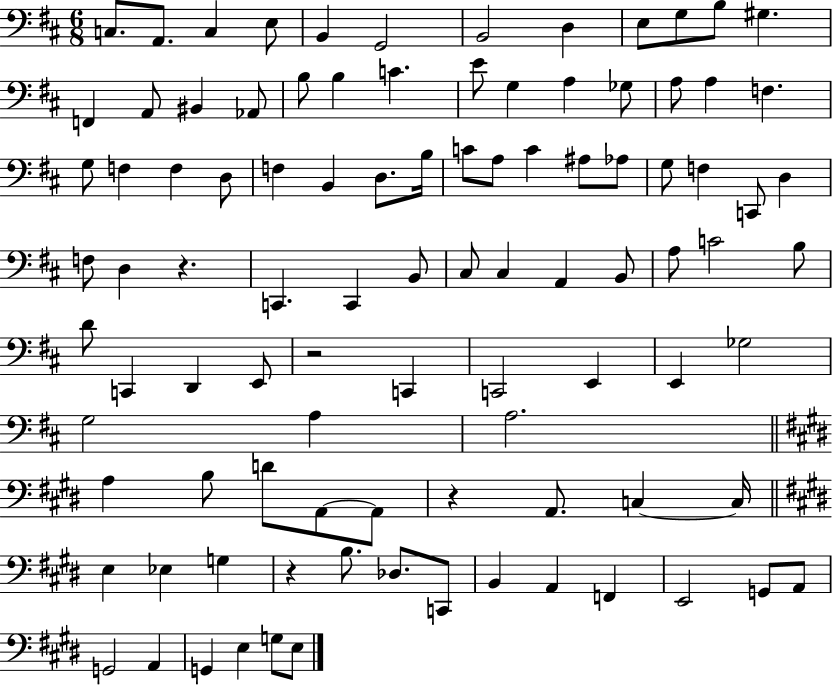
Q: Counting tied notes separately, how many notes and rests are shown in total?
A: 97